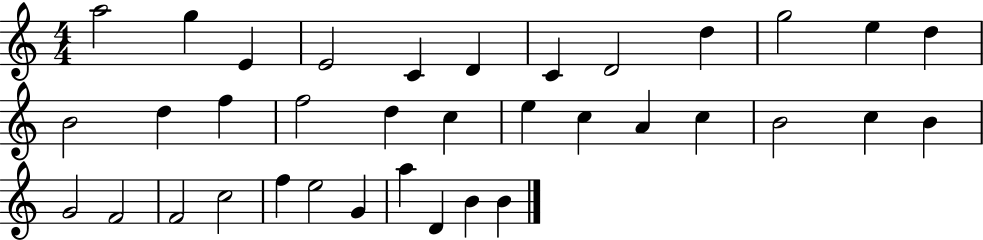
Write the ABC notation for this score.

X:1
T:
M:4/4
L:1/8
K:C
a4 g2 E2 | E4 C2 D2 | C2 D4 d2 | g4 e2 d2 |
B4 d2 f2 | f4 d2 c2 | e2 c2 A2 c2 | B4 c2 B2 |
G4 F4 | F4 c4 | f2 e4 G2 | a2 D2 B2 B2 |]